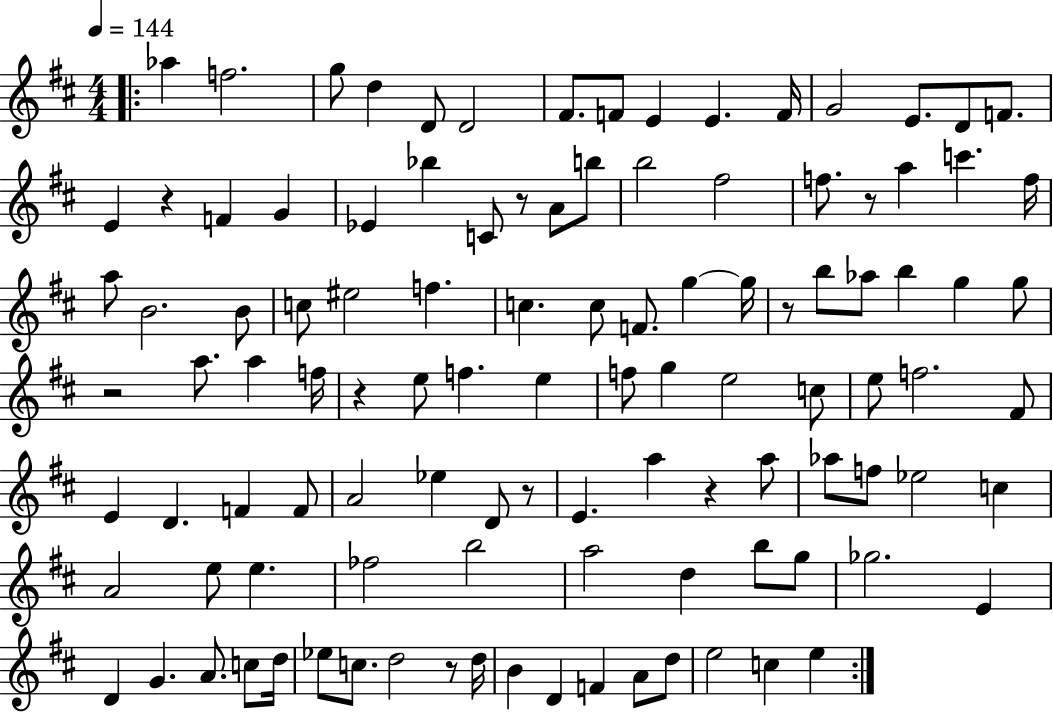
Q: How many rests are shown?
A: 9